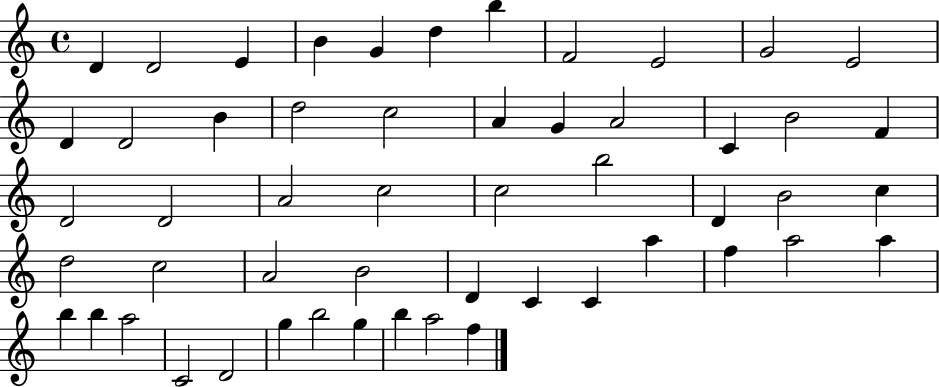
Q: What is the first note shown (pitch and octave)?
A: D4